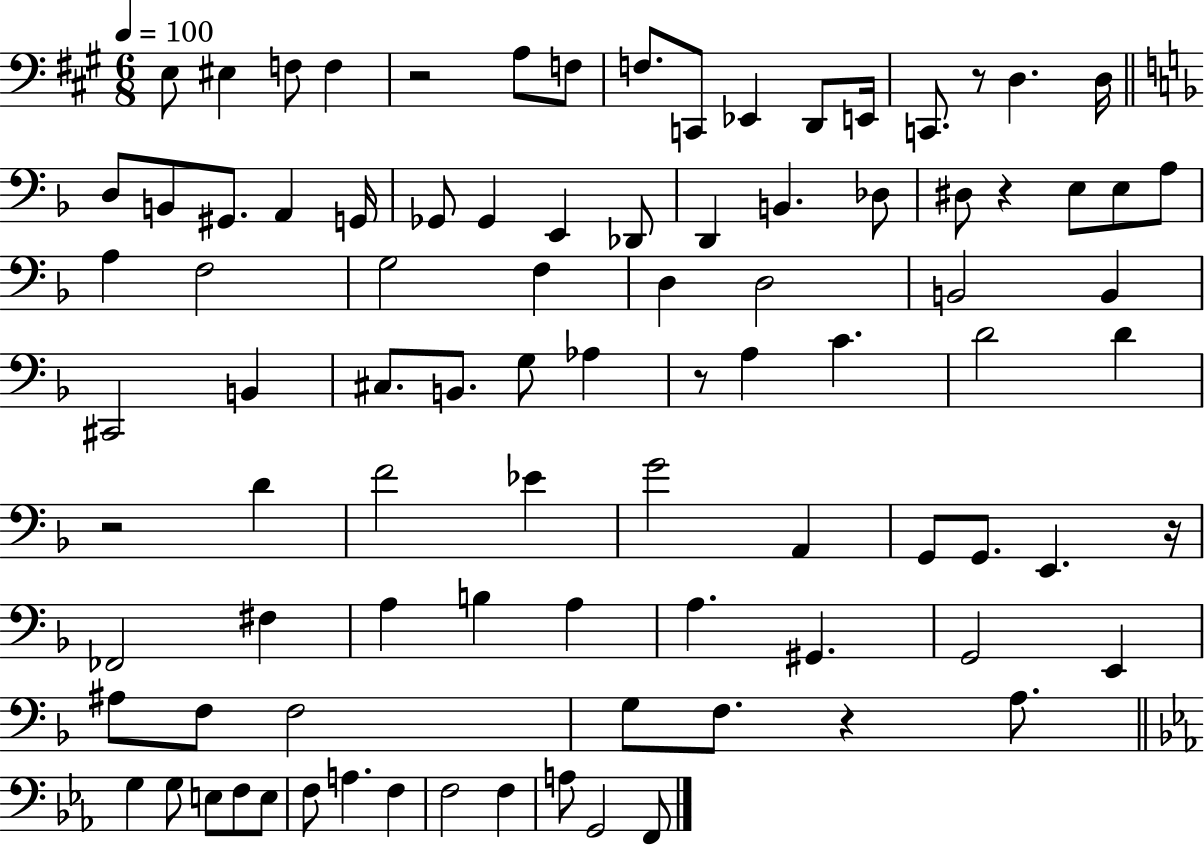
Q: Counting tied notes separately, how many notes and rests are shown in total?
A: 91